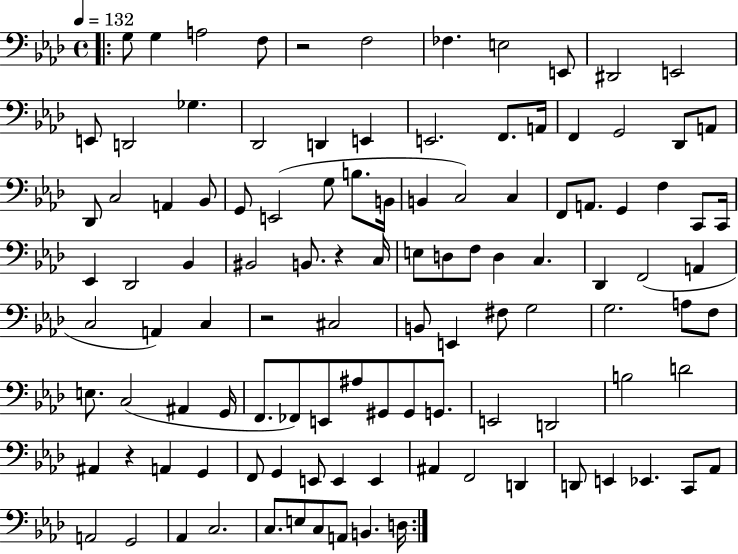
G3/e G3/q A3/h F3/e R/h F3/h Fb3/q. E3/h E2/e D#2/h E2/h E2/e D2/h Gb3/q. Db2/h D2/q E2/q E2/h. F2/e. A2/s F2/q G2/h Db2/e A2/e Db2/e C3/h A2/q Bb2/e G2/e E2/h G3/e B3/e. B2/s B2/q C3/h C3/q F2/e A2/e. G2/q F3/q C2/e C2/s Eb2/q Db2/h Bb2/q B#2/h B2/e. R/q C3/s E3/e D3/e F3/e D3/q C3/q. Db2/q F2/h A2/q C3/h A2/q C3/q R/h C#3/h B2/e E2/q F#3/e G3/h G3/h. A3/e F3/e E3/e. C3/h A#2/q G2/s F2/e. Fb2/e E2/e A#3/e G#2/e G#2/e G2/e. E2/h D2/h B3/h D4/h A#2/q R/q A2/q G2/q F2/e G2/q E2/e E2/q E2/q A#2/q F2/h D2/q D2/e E2/q Eb2/q. C2/e Ab2/e A2/h G2/h Ab2/q C3/h. C3/e. E3/e C3/e A2/e B2/q. D3/s